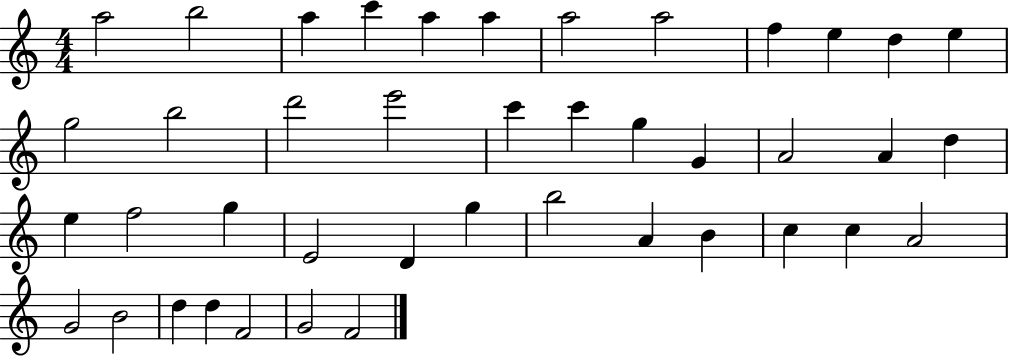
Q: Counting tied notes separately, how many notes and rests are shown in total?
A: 42